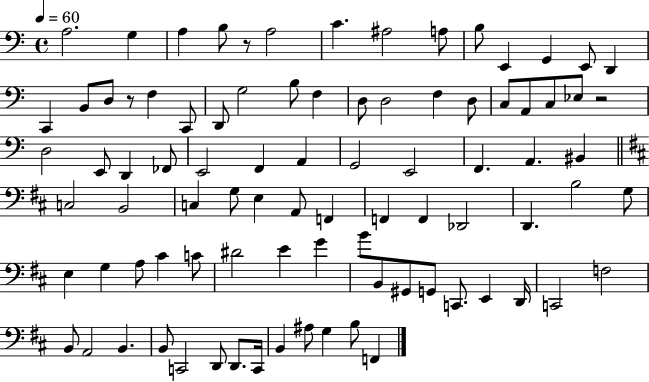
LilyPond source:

{
  \clef bass
  \time 4/4
  \defaultTimeSignature
  \key c \major
  \tempo 4 = 60
  a2. g4 | a4 b8 r8 a2 | c'4. ais2 a8 | b8 e,4 g,4 e,8 d,4 | \break c,4 b,8 d8 r8 f4 c,8 | d,8 g2 b8 f4 | d8 d2 f4 d8 | c8 a,8 c8 ees8 r2 | \break d2 e,8 d,4 fes,8 | e,2 f,4 a,4 | g,2 e,2 | f,4. a,4. bis,4 | \break \bar "||" \break \key b \minor c2 b,2 | c4 g8 e4 a,8 f,4 | f,4 f,4 des,2 | d,4. b2 g8 | \break e4 g4 a8 cis'4 c'8 | dis'2 e'4 g'4 | b'8 b,8 gis,8 g,8 c,8. e,4 d,16 | c,2 f2 | \break b,8 a,2 b,4. | b,8 c,2 d,8 d,8. c,16 | b,4 ais8 g4 b8 f,4 | \bar "|."
}